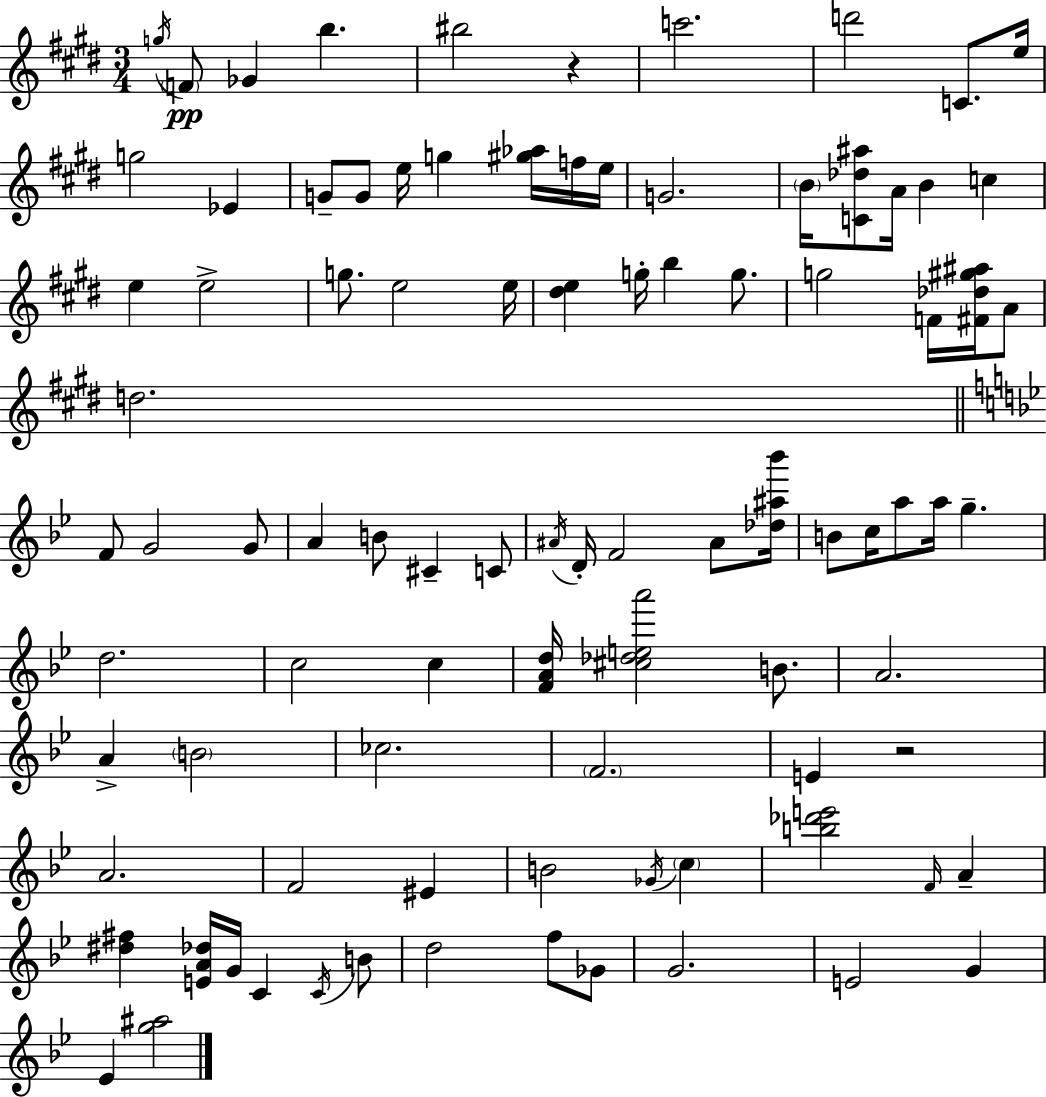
{
  \clef treble
  \numericTimeSignature
  \time 3/4
  \key e \major
  \acciaccatura { g''16 }\pp \parenthesize f'8 ges'4 b''4. | bis''2 r4 | c'''2. | d'''2 c'8. e''16 | \break g''2 ees'4 | g'8-- g'8 e''16 g''4 <gis'' aes''>16 f''16 e''16 | g'2. | \parenthesize b'16 <c' des'' ais''>8 a'16 b'4 c''4 | \break e''4 e''2-> | g''8. e''2 e''16 | <dis'' e''>4 g''16-. b''4 g''8. | g''2 f'16 <fis' des'' gis'' ais''>16 a'8 | \break d''2. | \bar "||" \break \key bes \major f'8 g'2 g'8 | a'4 b'8 cis'4-- c'8 | \acciaccatura { ais'16 } d'16-. f'2 ais'8 <des'' ais'' bes'''>16 | b'8 c''16 a''8 a''16 g''4.-- | \break d''2. | c''2 c''4 | <f' a' d''>16 <cis'' des'' e'' a'''>2 b'8. | a'2. | \break a'4-> \parenthesize b'2 | ces''2. | \parenthesize f'2. | e'4 r2 | \break a'2. | f'2 eis'4 | b'2 \acciaccatura { ges'16 } \parenthesize c''4 | <b'' des''' e'''>2 \grace { f'16 } a'4-- | \break <dis'' fis''>4 <e' a' des''>16 g'16 c'4 \acciaccatura { c'16 } b'8 | d''2 f''8 ges'8 | g'2. | e'2 g'4 | \break ees'4 <g'' ais''>2 | \bar "|."
}